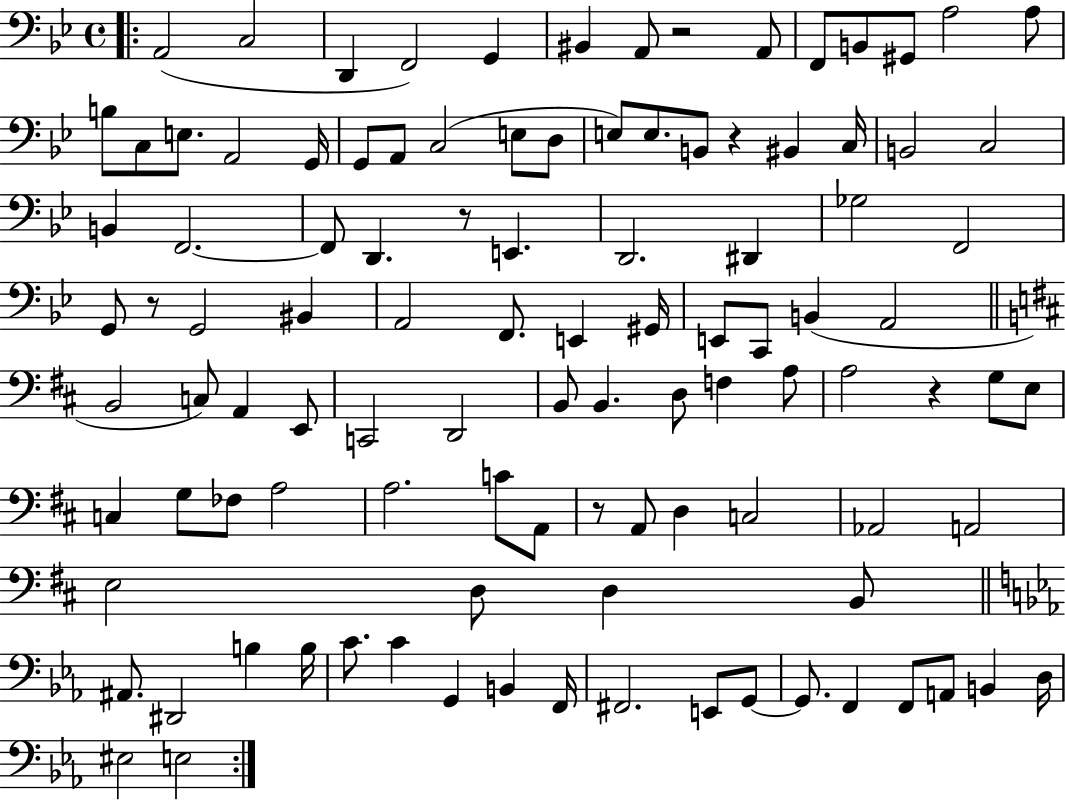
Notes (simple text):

A2/h C3/h D2/q F2/h G2/q B#2/q A2/e R/h A2/e F2/e B2/e G#2/e A3/h A3/e B3/e C3/e E3/e. A2/h G2/s G2/e A2/e C3/h E3/e D3/e E3/e E3/e. B2/e R/q B#2/q C3/s B2/h C3/h B2/q F2/h. F2/e D2/q. R/e E2/q. D2/h. D#2/q Gb3/h F2/h G2/e R/e G2/h B#2/q A2/h F2/e. E2/q G#2/s E2/e C2/e B2/q A2/h B2/h C3/e A2/q E2/e C2/h D2/h B2/e B2/q. D3/e F3/q A3/e A3/h R/q G3/e E3/e C3/q G3/e Fb3/e A3/h A3/h. C4/e A2/e R/e A2/e D3/q C3/h Ab2/h A2/h E3/h D3/e D3/q B2/e A#2/e. D#2/h B3/q B3/s C4/e. C4/q G2/q B2/q F2/s F#2/h. E2/e G2/e G2/e. F2/q F2/e A2/e B2/q D3/s E#3/h E3/h